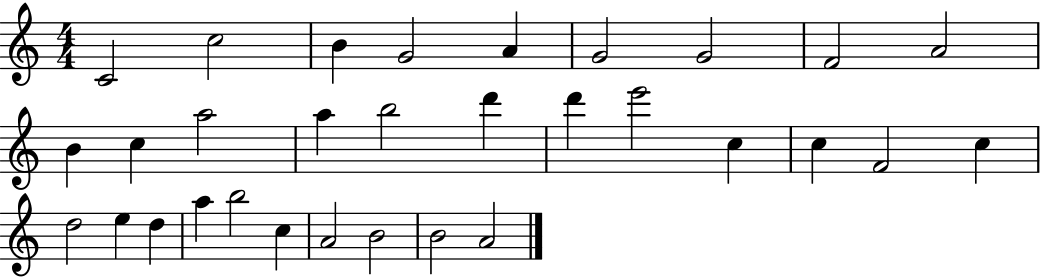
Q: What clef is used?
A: treble